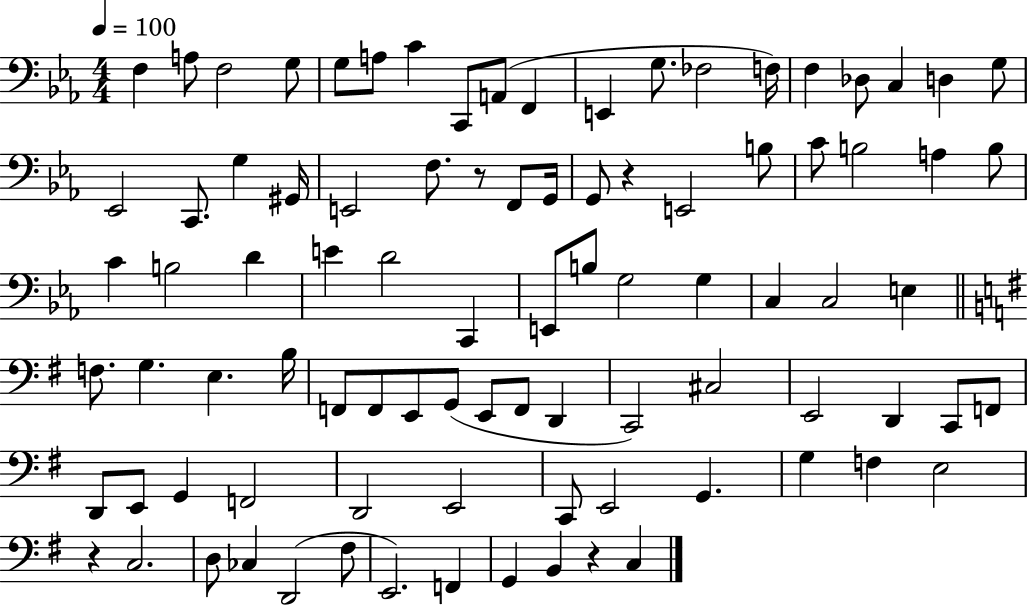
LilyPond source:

{
  \clef bass
  \numericTimeSignature
  \time 4/4
  \key ees \major
  \tempo 4 = 100
  f4 a8 f2 g8 | g8 a8 c'4 c,8 a,8( f,4 | e,4 g8. fes2 f16) | f4 des8 c4 d4 g8 | \break ees,2 c,8. g4 gis,16 | e,2 f8. r8 f,8 g,16 | g,8 r4 e,2 b8 | c'8 b2 a4 b8 | \break c'4 b2 d'4 | e'4 d'2 c,4 | e,8 b8 g2 g4 | c4 c2 e4 | \break \bar "||" \break \key e \minor f8. g4. e4. b16 | f,8 f,8 e,8 g,8( e,8 f,8 d,4 | c,2) cis2 | e,2 d,4 c,8 f,8 | \break d,8 e,8 g,4 f,2 | d,2 e,2 | c,8 e,2 g,4. | g4 f4 e2 | \break r4 c2. | d8 ces4 d,2( fis8 | e,2.) f,4 | g,4 b,4 r4 c4 | \break \bar "|."
}